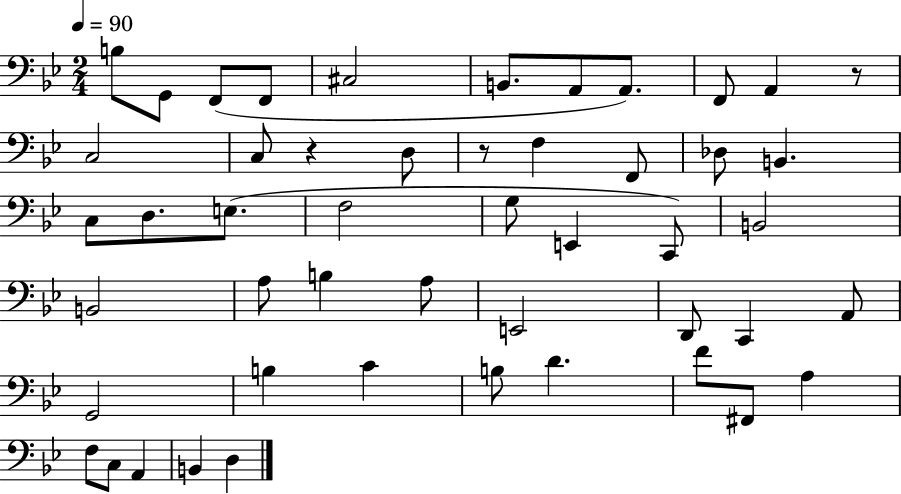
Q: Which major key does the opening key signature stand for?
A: Bb major